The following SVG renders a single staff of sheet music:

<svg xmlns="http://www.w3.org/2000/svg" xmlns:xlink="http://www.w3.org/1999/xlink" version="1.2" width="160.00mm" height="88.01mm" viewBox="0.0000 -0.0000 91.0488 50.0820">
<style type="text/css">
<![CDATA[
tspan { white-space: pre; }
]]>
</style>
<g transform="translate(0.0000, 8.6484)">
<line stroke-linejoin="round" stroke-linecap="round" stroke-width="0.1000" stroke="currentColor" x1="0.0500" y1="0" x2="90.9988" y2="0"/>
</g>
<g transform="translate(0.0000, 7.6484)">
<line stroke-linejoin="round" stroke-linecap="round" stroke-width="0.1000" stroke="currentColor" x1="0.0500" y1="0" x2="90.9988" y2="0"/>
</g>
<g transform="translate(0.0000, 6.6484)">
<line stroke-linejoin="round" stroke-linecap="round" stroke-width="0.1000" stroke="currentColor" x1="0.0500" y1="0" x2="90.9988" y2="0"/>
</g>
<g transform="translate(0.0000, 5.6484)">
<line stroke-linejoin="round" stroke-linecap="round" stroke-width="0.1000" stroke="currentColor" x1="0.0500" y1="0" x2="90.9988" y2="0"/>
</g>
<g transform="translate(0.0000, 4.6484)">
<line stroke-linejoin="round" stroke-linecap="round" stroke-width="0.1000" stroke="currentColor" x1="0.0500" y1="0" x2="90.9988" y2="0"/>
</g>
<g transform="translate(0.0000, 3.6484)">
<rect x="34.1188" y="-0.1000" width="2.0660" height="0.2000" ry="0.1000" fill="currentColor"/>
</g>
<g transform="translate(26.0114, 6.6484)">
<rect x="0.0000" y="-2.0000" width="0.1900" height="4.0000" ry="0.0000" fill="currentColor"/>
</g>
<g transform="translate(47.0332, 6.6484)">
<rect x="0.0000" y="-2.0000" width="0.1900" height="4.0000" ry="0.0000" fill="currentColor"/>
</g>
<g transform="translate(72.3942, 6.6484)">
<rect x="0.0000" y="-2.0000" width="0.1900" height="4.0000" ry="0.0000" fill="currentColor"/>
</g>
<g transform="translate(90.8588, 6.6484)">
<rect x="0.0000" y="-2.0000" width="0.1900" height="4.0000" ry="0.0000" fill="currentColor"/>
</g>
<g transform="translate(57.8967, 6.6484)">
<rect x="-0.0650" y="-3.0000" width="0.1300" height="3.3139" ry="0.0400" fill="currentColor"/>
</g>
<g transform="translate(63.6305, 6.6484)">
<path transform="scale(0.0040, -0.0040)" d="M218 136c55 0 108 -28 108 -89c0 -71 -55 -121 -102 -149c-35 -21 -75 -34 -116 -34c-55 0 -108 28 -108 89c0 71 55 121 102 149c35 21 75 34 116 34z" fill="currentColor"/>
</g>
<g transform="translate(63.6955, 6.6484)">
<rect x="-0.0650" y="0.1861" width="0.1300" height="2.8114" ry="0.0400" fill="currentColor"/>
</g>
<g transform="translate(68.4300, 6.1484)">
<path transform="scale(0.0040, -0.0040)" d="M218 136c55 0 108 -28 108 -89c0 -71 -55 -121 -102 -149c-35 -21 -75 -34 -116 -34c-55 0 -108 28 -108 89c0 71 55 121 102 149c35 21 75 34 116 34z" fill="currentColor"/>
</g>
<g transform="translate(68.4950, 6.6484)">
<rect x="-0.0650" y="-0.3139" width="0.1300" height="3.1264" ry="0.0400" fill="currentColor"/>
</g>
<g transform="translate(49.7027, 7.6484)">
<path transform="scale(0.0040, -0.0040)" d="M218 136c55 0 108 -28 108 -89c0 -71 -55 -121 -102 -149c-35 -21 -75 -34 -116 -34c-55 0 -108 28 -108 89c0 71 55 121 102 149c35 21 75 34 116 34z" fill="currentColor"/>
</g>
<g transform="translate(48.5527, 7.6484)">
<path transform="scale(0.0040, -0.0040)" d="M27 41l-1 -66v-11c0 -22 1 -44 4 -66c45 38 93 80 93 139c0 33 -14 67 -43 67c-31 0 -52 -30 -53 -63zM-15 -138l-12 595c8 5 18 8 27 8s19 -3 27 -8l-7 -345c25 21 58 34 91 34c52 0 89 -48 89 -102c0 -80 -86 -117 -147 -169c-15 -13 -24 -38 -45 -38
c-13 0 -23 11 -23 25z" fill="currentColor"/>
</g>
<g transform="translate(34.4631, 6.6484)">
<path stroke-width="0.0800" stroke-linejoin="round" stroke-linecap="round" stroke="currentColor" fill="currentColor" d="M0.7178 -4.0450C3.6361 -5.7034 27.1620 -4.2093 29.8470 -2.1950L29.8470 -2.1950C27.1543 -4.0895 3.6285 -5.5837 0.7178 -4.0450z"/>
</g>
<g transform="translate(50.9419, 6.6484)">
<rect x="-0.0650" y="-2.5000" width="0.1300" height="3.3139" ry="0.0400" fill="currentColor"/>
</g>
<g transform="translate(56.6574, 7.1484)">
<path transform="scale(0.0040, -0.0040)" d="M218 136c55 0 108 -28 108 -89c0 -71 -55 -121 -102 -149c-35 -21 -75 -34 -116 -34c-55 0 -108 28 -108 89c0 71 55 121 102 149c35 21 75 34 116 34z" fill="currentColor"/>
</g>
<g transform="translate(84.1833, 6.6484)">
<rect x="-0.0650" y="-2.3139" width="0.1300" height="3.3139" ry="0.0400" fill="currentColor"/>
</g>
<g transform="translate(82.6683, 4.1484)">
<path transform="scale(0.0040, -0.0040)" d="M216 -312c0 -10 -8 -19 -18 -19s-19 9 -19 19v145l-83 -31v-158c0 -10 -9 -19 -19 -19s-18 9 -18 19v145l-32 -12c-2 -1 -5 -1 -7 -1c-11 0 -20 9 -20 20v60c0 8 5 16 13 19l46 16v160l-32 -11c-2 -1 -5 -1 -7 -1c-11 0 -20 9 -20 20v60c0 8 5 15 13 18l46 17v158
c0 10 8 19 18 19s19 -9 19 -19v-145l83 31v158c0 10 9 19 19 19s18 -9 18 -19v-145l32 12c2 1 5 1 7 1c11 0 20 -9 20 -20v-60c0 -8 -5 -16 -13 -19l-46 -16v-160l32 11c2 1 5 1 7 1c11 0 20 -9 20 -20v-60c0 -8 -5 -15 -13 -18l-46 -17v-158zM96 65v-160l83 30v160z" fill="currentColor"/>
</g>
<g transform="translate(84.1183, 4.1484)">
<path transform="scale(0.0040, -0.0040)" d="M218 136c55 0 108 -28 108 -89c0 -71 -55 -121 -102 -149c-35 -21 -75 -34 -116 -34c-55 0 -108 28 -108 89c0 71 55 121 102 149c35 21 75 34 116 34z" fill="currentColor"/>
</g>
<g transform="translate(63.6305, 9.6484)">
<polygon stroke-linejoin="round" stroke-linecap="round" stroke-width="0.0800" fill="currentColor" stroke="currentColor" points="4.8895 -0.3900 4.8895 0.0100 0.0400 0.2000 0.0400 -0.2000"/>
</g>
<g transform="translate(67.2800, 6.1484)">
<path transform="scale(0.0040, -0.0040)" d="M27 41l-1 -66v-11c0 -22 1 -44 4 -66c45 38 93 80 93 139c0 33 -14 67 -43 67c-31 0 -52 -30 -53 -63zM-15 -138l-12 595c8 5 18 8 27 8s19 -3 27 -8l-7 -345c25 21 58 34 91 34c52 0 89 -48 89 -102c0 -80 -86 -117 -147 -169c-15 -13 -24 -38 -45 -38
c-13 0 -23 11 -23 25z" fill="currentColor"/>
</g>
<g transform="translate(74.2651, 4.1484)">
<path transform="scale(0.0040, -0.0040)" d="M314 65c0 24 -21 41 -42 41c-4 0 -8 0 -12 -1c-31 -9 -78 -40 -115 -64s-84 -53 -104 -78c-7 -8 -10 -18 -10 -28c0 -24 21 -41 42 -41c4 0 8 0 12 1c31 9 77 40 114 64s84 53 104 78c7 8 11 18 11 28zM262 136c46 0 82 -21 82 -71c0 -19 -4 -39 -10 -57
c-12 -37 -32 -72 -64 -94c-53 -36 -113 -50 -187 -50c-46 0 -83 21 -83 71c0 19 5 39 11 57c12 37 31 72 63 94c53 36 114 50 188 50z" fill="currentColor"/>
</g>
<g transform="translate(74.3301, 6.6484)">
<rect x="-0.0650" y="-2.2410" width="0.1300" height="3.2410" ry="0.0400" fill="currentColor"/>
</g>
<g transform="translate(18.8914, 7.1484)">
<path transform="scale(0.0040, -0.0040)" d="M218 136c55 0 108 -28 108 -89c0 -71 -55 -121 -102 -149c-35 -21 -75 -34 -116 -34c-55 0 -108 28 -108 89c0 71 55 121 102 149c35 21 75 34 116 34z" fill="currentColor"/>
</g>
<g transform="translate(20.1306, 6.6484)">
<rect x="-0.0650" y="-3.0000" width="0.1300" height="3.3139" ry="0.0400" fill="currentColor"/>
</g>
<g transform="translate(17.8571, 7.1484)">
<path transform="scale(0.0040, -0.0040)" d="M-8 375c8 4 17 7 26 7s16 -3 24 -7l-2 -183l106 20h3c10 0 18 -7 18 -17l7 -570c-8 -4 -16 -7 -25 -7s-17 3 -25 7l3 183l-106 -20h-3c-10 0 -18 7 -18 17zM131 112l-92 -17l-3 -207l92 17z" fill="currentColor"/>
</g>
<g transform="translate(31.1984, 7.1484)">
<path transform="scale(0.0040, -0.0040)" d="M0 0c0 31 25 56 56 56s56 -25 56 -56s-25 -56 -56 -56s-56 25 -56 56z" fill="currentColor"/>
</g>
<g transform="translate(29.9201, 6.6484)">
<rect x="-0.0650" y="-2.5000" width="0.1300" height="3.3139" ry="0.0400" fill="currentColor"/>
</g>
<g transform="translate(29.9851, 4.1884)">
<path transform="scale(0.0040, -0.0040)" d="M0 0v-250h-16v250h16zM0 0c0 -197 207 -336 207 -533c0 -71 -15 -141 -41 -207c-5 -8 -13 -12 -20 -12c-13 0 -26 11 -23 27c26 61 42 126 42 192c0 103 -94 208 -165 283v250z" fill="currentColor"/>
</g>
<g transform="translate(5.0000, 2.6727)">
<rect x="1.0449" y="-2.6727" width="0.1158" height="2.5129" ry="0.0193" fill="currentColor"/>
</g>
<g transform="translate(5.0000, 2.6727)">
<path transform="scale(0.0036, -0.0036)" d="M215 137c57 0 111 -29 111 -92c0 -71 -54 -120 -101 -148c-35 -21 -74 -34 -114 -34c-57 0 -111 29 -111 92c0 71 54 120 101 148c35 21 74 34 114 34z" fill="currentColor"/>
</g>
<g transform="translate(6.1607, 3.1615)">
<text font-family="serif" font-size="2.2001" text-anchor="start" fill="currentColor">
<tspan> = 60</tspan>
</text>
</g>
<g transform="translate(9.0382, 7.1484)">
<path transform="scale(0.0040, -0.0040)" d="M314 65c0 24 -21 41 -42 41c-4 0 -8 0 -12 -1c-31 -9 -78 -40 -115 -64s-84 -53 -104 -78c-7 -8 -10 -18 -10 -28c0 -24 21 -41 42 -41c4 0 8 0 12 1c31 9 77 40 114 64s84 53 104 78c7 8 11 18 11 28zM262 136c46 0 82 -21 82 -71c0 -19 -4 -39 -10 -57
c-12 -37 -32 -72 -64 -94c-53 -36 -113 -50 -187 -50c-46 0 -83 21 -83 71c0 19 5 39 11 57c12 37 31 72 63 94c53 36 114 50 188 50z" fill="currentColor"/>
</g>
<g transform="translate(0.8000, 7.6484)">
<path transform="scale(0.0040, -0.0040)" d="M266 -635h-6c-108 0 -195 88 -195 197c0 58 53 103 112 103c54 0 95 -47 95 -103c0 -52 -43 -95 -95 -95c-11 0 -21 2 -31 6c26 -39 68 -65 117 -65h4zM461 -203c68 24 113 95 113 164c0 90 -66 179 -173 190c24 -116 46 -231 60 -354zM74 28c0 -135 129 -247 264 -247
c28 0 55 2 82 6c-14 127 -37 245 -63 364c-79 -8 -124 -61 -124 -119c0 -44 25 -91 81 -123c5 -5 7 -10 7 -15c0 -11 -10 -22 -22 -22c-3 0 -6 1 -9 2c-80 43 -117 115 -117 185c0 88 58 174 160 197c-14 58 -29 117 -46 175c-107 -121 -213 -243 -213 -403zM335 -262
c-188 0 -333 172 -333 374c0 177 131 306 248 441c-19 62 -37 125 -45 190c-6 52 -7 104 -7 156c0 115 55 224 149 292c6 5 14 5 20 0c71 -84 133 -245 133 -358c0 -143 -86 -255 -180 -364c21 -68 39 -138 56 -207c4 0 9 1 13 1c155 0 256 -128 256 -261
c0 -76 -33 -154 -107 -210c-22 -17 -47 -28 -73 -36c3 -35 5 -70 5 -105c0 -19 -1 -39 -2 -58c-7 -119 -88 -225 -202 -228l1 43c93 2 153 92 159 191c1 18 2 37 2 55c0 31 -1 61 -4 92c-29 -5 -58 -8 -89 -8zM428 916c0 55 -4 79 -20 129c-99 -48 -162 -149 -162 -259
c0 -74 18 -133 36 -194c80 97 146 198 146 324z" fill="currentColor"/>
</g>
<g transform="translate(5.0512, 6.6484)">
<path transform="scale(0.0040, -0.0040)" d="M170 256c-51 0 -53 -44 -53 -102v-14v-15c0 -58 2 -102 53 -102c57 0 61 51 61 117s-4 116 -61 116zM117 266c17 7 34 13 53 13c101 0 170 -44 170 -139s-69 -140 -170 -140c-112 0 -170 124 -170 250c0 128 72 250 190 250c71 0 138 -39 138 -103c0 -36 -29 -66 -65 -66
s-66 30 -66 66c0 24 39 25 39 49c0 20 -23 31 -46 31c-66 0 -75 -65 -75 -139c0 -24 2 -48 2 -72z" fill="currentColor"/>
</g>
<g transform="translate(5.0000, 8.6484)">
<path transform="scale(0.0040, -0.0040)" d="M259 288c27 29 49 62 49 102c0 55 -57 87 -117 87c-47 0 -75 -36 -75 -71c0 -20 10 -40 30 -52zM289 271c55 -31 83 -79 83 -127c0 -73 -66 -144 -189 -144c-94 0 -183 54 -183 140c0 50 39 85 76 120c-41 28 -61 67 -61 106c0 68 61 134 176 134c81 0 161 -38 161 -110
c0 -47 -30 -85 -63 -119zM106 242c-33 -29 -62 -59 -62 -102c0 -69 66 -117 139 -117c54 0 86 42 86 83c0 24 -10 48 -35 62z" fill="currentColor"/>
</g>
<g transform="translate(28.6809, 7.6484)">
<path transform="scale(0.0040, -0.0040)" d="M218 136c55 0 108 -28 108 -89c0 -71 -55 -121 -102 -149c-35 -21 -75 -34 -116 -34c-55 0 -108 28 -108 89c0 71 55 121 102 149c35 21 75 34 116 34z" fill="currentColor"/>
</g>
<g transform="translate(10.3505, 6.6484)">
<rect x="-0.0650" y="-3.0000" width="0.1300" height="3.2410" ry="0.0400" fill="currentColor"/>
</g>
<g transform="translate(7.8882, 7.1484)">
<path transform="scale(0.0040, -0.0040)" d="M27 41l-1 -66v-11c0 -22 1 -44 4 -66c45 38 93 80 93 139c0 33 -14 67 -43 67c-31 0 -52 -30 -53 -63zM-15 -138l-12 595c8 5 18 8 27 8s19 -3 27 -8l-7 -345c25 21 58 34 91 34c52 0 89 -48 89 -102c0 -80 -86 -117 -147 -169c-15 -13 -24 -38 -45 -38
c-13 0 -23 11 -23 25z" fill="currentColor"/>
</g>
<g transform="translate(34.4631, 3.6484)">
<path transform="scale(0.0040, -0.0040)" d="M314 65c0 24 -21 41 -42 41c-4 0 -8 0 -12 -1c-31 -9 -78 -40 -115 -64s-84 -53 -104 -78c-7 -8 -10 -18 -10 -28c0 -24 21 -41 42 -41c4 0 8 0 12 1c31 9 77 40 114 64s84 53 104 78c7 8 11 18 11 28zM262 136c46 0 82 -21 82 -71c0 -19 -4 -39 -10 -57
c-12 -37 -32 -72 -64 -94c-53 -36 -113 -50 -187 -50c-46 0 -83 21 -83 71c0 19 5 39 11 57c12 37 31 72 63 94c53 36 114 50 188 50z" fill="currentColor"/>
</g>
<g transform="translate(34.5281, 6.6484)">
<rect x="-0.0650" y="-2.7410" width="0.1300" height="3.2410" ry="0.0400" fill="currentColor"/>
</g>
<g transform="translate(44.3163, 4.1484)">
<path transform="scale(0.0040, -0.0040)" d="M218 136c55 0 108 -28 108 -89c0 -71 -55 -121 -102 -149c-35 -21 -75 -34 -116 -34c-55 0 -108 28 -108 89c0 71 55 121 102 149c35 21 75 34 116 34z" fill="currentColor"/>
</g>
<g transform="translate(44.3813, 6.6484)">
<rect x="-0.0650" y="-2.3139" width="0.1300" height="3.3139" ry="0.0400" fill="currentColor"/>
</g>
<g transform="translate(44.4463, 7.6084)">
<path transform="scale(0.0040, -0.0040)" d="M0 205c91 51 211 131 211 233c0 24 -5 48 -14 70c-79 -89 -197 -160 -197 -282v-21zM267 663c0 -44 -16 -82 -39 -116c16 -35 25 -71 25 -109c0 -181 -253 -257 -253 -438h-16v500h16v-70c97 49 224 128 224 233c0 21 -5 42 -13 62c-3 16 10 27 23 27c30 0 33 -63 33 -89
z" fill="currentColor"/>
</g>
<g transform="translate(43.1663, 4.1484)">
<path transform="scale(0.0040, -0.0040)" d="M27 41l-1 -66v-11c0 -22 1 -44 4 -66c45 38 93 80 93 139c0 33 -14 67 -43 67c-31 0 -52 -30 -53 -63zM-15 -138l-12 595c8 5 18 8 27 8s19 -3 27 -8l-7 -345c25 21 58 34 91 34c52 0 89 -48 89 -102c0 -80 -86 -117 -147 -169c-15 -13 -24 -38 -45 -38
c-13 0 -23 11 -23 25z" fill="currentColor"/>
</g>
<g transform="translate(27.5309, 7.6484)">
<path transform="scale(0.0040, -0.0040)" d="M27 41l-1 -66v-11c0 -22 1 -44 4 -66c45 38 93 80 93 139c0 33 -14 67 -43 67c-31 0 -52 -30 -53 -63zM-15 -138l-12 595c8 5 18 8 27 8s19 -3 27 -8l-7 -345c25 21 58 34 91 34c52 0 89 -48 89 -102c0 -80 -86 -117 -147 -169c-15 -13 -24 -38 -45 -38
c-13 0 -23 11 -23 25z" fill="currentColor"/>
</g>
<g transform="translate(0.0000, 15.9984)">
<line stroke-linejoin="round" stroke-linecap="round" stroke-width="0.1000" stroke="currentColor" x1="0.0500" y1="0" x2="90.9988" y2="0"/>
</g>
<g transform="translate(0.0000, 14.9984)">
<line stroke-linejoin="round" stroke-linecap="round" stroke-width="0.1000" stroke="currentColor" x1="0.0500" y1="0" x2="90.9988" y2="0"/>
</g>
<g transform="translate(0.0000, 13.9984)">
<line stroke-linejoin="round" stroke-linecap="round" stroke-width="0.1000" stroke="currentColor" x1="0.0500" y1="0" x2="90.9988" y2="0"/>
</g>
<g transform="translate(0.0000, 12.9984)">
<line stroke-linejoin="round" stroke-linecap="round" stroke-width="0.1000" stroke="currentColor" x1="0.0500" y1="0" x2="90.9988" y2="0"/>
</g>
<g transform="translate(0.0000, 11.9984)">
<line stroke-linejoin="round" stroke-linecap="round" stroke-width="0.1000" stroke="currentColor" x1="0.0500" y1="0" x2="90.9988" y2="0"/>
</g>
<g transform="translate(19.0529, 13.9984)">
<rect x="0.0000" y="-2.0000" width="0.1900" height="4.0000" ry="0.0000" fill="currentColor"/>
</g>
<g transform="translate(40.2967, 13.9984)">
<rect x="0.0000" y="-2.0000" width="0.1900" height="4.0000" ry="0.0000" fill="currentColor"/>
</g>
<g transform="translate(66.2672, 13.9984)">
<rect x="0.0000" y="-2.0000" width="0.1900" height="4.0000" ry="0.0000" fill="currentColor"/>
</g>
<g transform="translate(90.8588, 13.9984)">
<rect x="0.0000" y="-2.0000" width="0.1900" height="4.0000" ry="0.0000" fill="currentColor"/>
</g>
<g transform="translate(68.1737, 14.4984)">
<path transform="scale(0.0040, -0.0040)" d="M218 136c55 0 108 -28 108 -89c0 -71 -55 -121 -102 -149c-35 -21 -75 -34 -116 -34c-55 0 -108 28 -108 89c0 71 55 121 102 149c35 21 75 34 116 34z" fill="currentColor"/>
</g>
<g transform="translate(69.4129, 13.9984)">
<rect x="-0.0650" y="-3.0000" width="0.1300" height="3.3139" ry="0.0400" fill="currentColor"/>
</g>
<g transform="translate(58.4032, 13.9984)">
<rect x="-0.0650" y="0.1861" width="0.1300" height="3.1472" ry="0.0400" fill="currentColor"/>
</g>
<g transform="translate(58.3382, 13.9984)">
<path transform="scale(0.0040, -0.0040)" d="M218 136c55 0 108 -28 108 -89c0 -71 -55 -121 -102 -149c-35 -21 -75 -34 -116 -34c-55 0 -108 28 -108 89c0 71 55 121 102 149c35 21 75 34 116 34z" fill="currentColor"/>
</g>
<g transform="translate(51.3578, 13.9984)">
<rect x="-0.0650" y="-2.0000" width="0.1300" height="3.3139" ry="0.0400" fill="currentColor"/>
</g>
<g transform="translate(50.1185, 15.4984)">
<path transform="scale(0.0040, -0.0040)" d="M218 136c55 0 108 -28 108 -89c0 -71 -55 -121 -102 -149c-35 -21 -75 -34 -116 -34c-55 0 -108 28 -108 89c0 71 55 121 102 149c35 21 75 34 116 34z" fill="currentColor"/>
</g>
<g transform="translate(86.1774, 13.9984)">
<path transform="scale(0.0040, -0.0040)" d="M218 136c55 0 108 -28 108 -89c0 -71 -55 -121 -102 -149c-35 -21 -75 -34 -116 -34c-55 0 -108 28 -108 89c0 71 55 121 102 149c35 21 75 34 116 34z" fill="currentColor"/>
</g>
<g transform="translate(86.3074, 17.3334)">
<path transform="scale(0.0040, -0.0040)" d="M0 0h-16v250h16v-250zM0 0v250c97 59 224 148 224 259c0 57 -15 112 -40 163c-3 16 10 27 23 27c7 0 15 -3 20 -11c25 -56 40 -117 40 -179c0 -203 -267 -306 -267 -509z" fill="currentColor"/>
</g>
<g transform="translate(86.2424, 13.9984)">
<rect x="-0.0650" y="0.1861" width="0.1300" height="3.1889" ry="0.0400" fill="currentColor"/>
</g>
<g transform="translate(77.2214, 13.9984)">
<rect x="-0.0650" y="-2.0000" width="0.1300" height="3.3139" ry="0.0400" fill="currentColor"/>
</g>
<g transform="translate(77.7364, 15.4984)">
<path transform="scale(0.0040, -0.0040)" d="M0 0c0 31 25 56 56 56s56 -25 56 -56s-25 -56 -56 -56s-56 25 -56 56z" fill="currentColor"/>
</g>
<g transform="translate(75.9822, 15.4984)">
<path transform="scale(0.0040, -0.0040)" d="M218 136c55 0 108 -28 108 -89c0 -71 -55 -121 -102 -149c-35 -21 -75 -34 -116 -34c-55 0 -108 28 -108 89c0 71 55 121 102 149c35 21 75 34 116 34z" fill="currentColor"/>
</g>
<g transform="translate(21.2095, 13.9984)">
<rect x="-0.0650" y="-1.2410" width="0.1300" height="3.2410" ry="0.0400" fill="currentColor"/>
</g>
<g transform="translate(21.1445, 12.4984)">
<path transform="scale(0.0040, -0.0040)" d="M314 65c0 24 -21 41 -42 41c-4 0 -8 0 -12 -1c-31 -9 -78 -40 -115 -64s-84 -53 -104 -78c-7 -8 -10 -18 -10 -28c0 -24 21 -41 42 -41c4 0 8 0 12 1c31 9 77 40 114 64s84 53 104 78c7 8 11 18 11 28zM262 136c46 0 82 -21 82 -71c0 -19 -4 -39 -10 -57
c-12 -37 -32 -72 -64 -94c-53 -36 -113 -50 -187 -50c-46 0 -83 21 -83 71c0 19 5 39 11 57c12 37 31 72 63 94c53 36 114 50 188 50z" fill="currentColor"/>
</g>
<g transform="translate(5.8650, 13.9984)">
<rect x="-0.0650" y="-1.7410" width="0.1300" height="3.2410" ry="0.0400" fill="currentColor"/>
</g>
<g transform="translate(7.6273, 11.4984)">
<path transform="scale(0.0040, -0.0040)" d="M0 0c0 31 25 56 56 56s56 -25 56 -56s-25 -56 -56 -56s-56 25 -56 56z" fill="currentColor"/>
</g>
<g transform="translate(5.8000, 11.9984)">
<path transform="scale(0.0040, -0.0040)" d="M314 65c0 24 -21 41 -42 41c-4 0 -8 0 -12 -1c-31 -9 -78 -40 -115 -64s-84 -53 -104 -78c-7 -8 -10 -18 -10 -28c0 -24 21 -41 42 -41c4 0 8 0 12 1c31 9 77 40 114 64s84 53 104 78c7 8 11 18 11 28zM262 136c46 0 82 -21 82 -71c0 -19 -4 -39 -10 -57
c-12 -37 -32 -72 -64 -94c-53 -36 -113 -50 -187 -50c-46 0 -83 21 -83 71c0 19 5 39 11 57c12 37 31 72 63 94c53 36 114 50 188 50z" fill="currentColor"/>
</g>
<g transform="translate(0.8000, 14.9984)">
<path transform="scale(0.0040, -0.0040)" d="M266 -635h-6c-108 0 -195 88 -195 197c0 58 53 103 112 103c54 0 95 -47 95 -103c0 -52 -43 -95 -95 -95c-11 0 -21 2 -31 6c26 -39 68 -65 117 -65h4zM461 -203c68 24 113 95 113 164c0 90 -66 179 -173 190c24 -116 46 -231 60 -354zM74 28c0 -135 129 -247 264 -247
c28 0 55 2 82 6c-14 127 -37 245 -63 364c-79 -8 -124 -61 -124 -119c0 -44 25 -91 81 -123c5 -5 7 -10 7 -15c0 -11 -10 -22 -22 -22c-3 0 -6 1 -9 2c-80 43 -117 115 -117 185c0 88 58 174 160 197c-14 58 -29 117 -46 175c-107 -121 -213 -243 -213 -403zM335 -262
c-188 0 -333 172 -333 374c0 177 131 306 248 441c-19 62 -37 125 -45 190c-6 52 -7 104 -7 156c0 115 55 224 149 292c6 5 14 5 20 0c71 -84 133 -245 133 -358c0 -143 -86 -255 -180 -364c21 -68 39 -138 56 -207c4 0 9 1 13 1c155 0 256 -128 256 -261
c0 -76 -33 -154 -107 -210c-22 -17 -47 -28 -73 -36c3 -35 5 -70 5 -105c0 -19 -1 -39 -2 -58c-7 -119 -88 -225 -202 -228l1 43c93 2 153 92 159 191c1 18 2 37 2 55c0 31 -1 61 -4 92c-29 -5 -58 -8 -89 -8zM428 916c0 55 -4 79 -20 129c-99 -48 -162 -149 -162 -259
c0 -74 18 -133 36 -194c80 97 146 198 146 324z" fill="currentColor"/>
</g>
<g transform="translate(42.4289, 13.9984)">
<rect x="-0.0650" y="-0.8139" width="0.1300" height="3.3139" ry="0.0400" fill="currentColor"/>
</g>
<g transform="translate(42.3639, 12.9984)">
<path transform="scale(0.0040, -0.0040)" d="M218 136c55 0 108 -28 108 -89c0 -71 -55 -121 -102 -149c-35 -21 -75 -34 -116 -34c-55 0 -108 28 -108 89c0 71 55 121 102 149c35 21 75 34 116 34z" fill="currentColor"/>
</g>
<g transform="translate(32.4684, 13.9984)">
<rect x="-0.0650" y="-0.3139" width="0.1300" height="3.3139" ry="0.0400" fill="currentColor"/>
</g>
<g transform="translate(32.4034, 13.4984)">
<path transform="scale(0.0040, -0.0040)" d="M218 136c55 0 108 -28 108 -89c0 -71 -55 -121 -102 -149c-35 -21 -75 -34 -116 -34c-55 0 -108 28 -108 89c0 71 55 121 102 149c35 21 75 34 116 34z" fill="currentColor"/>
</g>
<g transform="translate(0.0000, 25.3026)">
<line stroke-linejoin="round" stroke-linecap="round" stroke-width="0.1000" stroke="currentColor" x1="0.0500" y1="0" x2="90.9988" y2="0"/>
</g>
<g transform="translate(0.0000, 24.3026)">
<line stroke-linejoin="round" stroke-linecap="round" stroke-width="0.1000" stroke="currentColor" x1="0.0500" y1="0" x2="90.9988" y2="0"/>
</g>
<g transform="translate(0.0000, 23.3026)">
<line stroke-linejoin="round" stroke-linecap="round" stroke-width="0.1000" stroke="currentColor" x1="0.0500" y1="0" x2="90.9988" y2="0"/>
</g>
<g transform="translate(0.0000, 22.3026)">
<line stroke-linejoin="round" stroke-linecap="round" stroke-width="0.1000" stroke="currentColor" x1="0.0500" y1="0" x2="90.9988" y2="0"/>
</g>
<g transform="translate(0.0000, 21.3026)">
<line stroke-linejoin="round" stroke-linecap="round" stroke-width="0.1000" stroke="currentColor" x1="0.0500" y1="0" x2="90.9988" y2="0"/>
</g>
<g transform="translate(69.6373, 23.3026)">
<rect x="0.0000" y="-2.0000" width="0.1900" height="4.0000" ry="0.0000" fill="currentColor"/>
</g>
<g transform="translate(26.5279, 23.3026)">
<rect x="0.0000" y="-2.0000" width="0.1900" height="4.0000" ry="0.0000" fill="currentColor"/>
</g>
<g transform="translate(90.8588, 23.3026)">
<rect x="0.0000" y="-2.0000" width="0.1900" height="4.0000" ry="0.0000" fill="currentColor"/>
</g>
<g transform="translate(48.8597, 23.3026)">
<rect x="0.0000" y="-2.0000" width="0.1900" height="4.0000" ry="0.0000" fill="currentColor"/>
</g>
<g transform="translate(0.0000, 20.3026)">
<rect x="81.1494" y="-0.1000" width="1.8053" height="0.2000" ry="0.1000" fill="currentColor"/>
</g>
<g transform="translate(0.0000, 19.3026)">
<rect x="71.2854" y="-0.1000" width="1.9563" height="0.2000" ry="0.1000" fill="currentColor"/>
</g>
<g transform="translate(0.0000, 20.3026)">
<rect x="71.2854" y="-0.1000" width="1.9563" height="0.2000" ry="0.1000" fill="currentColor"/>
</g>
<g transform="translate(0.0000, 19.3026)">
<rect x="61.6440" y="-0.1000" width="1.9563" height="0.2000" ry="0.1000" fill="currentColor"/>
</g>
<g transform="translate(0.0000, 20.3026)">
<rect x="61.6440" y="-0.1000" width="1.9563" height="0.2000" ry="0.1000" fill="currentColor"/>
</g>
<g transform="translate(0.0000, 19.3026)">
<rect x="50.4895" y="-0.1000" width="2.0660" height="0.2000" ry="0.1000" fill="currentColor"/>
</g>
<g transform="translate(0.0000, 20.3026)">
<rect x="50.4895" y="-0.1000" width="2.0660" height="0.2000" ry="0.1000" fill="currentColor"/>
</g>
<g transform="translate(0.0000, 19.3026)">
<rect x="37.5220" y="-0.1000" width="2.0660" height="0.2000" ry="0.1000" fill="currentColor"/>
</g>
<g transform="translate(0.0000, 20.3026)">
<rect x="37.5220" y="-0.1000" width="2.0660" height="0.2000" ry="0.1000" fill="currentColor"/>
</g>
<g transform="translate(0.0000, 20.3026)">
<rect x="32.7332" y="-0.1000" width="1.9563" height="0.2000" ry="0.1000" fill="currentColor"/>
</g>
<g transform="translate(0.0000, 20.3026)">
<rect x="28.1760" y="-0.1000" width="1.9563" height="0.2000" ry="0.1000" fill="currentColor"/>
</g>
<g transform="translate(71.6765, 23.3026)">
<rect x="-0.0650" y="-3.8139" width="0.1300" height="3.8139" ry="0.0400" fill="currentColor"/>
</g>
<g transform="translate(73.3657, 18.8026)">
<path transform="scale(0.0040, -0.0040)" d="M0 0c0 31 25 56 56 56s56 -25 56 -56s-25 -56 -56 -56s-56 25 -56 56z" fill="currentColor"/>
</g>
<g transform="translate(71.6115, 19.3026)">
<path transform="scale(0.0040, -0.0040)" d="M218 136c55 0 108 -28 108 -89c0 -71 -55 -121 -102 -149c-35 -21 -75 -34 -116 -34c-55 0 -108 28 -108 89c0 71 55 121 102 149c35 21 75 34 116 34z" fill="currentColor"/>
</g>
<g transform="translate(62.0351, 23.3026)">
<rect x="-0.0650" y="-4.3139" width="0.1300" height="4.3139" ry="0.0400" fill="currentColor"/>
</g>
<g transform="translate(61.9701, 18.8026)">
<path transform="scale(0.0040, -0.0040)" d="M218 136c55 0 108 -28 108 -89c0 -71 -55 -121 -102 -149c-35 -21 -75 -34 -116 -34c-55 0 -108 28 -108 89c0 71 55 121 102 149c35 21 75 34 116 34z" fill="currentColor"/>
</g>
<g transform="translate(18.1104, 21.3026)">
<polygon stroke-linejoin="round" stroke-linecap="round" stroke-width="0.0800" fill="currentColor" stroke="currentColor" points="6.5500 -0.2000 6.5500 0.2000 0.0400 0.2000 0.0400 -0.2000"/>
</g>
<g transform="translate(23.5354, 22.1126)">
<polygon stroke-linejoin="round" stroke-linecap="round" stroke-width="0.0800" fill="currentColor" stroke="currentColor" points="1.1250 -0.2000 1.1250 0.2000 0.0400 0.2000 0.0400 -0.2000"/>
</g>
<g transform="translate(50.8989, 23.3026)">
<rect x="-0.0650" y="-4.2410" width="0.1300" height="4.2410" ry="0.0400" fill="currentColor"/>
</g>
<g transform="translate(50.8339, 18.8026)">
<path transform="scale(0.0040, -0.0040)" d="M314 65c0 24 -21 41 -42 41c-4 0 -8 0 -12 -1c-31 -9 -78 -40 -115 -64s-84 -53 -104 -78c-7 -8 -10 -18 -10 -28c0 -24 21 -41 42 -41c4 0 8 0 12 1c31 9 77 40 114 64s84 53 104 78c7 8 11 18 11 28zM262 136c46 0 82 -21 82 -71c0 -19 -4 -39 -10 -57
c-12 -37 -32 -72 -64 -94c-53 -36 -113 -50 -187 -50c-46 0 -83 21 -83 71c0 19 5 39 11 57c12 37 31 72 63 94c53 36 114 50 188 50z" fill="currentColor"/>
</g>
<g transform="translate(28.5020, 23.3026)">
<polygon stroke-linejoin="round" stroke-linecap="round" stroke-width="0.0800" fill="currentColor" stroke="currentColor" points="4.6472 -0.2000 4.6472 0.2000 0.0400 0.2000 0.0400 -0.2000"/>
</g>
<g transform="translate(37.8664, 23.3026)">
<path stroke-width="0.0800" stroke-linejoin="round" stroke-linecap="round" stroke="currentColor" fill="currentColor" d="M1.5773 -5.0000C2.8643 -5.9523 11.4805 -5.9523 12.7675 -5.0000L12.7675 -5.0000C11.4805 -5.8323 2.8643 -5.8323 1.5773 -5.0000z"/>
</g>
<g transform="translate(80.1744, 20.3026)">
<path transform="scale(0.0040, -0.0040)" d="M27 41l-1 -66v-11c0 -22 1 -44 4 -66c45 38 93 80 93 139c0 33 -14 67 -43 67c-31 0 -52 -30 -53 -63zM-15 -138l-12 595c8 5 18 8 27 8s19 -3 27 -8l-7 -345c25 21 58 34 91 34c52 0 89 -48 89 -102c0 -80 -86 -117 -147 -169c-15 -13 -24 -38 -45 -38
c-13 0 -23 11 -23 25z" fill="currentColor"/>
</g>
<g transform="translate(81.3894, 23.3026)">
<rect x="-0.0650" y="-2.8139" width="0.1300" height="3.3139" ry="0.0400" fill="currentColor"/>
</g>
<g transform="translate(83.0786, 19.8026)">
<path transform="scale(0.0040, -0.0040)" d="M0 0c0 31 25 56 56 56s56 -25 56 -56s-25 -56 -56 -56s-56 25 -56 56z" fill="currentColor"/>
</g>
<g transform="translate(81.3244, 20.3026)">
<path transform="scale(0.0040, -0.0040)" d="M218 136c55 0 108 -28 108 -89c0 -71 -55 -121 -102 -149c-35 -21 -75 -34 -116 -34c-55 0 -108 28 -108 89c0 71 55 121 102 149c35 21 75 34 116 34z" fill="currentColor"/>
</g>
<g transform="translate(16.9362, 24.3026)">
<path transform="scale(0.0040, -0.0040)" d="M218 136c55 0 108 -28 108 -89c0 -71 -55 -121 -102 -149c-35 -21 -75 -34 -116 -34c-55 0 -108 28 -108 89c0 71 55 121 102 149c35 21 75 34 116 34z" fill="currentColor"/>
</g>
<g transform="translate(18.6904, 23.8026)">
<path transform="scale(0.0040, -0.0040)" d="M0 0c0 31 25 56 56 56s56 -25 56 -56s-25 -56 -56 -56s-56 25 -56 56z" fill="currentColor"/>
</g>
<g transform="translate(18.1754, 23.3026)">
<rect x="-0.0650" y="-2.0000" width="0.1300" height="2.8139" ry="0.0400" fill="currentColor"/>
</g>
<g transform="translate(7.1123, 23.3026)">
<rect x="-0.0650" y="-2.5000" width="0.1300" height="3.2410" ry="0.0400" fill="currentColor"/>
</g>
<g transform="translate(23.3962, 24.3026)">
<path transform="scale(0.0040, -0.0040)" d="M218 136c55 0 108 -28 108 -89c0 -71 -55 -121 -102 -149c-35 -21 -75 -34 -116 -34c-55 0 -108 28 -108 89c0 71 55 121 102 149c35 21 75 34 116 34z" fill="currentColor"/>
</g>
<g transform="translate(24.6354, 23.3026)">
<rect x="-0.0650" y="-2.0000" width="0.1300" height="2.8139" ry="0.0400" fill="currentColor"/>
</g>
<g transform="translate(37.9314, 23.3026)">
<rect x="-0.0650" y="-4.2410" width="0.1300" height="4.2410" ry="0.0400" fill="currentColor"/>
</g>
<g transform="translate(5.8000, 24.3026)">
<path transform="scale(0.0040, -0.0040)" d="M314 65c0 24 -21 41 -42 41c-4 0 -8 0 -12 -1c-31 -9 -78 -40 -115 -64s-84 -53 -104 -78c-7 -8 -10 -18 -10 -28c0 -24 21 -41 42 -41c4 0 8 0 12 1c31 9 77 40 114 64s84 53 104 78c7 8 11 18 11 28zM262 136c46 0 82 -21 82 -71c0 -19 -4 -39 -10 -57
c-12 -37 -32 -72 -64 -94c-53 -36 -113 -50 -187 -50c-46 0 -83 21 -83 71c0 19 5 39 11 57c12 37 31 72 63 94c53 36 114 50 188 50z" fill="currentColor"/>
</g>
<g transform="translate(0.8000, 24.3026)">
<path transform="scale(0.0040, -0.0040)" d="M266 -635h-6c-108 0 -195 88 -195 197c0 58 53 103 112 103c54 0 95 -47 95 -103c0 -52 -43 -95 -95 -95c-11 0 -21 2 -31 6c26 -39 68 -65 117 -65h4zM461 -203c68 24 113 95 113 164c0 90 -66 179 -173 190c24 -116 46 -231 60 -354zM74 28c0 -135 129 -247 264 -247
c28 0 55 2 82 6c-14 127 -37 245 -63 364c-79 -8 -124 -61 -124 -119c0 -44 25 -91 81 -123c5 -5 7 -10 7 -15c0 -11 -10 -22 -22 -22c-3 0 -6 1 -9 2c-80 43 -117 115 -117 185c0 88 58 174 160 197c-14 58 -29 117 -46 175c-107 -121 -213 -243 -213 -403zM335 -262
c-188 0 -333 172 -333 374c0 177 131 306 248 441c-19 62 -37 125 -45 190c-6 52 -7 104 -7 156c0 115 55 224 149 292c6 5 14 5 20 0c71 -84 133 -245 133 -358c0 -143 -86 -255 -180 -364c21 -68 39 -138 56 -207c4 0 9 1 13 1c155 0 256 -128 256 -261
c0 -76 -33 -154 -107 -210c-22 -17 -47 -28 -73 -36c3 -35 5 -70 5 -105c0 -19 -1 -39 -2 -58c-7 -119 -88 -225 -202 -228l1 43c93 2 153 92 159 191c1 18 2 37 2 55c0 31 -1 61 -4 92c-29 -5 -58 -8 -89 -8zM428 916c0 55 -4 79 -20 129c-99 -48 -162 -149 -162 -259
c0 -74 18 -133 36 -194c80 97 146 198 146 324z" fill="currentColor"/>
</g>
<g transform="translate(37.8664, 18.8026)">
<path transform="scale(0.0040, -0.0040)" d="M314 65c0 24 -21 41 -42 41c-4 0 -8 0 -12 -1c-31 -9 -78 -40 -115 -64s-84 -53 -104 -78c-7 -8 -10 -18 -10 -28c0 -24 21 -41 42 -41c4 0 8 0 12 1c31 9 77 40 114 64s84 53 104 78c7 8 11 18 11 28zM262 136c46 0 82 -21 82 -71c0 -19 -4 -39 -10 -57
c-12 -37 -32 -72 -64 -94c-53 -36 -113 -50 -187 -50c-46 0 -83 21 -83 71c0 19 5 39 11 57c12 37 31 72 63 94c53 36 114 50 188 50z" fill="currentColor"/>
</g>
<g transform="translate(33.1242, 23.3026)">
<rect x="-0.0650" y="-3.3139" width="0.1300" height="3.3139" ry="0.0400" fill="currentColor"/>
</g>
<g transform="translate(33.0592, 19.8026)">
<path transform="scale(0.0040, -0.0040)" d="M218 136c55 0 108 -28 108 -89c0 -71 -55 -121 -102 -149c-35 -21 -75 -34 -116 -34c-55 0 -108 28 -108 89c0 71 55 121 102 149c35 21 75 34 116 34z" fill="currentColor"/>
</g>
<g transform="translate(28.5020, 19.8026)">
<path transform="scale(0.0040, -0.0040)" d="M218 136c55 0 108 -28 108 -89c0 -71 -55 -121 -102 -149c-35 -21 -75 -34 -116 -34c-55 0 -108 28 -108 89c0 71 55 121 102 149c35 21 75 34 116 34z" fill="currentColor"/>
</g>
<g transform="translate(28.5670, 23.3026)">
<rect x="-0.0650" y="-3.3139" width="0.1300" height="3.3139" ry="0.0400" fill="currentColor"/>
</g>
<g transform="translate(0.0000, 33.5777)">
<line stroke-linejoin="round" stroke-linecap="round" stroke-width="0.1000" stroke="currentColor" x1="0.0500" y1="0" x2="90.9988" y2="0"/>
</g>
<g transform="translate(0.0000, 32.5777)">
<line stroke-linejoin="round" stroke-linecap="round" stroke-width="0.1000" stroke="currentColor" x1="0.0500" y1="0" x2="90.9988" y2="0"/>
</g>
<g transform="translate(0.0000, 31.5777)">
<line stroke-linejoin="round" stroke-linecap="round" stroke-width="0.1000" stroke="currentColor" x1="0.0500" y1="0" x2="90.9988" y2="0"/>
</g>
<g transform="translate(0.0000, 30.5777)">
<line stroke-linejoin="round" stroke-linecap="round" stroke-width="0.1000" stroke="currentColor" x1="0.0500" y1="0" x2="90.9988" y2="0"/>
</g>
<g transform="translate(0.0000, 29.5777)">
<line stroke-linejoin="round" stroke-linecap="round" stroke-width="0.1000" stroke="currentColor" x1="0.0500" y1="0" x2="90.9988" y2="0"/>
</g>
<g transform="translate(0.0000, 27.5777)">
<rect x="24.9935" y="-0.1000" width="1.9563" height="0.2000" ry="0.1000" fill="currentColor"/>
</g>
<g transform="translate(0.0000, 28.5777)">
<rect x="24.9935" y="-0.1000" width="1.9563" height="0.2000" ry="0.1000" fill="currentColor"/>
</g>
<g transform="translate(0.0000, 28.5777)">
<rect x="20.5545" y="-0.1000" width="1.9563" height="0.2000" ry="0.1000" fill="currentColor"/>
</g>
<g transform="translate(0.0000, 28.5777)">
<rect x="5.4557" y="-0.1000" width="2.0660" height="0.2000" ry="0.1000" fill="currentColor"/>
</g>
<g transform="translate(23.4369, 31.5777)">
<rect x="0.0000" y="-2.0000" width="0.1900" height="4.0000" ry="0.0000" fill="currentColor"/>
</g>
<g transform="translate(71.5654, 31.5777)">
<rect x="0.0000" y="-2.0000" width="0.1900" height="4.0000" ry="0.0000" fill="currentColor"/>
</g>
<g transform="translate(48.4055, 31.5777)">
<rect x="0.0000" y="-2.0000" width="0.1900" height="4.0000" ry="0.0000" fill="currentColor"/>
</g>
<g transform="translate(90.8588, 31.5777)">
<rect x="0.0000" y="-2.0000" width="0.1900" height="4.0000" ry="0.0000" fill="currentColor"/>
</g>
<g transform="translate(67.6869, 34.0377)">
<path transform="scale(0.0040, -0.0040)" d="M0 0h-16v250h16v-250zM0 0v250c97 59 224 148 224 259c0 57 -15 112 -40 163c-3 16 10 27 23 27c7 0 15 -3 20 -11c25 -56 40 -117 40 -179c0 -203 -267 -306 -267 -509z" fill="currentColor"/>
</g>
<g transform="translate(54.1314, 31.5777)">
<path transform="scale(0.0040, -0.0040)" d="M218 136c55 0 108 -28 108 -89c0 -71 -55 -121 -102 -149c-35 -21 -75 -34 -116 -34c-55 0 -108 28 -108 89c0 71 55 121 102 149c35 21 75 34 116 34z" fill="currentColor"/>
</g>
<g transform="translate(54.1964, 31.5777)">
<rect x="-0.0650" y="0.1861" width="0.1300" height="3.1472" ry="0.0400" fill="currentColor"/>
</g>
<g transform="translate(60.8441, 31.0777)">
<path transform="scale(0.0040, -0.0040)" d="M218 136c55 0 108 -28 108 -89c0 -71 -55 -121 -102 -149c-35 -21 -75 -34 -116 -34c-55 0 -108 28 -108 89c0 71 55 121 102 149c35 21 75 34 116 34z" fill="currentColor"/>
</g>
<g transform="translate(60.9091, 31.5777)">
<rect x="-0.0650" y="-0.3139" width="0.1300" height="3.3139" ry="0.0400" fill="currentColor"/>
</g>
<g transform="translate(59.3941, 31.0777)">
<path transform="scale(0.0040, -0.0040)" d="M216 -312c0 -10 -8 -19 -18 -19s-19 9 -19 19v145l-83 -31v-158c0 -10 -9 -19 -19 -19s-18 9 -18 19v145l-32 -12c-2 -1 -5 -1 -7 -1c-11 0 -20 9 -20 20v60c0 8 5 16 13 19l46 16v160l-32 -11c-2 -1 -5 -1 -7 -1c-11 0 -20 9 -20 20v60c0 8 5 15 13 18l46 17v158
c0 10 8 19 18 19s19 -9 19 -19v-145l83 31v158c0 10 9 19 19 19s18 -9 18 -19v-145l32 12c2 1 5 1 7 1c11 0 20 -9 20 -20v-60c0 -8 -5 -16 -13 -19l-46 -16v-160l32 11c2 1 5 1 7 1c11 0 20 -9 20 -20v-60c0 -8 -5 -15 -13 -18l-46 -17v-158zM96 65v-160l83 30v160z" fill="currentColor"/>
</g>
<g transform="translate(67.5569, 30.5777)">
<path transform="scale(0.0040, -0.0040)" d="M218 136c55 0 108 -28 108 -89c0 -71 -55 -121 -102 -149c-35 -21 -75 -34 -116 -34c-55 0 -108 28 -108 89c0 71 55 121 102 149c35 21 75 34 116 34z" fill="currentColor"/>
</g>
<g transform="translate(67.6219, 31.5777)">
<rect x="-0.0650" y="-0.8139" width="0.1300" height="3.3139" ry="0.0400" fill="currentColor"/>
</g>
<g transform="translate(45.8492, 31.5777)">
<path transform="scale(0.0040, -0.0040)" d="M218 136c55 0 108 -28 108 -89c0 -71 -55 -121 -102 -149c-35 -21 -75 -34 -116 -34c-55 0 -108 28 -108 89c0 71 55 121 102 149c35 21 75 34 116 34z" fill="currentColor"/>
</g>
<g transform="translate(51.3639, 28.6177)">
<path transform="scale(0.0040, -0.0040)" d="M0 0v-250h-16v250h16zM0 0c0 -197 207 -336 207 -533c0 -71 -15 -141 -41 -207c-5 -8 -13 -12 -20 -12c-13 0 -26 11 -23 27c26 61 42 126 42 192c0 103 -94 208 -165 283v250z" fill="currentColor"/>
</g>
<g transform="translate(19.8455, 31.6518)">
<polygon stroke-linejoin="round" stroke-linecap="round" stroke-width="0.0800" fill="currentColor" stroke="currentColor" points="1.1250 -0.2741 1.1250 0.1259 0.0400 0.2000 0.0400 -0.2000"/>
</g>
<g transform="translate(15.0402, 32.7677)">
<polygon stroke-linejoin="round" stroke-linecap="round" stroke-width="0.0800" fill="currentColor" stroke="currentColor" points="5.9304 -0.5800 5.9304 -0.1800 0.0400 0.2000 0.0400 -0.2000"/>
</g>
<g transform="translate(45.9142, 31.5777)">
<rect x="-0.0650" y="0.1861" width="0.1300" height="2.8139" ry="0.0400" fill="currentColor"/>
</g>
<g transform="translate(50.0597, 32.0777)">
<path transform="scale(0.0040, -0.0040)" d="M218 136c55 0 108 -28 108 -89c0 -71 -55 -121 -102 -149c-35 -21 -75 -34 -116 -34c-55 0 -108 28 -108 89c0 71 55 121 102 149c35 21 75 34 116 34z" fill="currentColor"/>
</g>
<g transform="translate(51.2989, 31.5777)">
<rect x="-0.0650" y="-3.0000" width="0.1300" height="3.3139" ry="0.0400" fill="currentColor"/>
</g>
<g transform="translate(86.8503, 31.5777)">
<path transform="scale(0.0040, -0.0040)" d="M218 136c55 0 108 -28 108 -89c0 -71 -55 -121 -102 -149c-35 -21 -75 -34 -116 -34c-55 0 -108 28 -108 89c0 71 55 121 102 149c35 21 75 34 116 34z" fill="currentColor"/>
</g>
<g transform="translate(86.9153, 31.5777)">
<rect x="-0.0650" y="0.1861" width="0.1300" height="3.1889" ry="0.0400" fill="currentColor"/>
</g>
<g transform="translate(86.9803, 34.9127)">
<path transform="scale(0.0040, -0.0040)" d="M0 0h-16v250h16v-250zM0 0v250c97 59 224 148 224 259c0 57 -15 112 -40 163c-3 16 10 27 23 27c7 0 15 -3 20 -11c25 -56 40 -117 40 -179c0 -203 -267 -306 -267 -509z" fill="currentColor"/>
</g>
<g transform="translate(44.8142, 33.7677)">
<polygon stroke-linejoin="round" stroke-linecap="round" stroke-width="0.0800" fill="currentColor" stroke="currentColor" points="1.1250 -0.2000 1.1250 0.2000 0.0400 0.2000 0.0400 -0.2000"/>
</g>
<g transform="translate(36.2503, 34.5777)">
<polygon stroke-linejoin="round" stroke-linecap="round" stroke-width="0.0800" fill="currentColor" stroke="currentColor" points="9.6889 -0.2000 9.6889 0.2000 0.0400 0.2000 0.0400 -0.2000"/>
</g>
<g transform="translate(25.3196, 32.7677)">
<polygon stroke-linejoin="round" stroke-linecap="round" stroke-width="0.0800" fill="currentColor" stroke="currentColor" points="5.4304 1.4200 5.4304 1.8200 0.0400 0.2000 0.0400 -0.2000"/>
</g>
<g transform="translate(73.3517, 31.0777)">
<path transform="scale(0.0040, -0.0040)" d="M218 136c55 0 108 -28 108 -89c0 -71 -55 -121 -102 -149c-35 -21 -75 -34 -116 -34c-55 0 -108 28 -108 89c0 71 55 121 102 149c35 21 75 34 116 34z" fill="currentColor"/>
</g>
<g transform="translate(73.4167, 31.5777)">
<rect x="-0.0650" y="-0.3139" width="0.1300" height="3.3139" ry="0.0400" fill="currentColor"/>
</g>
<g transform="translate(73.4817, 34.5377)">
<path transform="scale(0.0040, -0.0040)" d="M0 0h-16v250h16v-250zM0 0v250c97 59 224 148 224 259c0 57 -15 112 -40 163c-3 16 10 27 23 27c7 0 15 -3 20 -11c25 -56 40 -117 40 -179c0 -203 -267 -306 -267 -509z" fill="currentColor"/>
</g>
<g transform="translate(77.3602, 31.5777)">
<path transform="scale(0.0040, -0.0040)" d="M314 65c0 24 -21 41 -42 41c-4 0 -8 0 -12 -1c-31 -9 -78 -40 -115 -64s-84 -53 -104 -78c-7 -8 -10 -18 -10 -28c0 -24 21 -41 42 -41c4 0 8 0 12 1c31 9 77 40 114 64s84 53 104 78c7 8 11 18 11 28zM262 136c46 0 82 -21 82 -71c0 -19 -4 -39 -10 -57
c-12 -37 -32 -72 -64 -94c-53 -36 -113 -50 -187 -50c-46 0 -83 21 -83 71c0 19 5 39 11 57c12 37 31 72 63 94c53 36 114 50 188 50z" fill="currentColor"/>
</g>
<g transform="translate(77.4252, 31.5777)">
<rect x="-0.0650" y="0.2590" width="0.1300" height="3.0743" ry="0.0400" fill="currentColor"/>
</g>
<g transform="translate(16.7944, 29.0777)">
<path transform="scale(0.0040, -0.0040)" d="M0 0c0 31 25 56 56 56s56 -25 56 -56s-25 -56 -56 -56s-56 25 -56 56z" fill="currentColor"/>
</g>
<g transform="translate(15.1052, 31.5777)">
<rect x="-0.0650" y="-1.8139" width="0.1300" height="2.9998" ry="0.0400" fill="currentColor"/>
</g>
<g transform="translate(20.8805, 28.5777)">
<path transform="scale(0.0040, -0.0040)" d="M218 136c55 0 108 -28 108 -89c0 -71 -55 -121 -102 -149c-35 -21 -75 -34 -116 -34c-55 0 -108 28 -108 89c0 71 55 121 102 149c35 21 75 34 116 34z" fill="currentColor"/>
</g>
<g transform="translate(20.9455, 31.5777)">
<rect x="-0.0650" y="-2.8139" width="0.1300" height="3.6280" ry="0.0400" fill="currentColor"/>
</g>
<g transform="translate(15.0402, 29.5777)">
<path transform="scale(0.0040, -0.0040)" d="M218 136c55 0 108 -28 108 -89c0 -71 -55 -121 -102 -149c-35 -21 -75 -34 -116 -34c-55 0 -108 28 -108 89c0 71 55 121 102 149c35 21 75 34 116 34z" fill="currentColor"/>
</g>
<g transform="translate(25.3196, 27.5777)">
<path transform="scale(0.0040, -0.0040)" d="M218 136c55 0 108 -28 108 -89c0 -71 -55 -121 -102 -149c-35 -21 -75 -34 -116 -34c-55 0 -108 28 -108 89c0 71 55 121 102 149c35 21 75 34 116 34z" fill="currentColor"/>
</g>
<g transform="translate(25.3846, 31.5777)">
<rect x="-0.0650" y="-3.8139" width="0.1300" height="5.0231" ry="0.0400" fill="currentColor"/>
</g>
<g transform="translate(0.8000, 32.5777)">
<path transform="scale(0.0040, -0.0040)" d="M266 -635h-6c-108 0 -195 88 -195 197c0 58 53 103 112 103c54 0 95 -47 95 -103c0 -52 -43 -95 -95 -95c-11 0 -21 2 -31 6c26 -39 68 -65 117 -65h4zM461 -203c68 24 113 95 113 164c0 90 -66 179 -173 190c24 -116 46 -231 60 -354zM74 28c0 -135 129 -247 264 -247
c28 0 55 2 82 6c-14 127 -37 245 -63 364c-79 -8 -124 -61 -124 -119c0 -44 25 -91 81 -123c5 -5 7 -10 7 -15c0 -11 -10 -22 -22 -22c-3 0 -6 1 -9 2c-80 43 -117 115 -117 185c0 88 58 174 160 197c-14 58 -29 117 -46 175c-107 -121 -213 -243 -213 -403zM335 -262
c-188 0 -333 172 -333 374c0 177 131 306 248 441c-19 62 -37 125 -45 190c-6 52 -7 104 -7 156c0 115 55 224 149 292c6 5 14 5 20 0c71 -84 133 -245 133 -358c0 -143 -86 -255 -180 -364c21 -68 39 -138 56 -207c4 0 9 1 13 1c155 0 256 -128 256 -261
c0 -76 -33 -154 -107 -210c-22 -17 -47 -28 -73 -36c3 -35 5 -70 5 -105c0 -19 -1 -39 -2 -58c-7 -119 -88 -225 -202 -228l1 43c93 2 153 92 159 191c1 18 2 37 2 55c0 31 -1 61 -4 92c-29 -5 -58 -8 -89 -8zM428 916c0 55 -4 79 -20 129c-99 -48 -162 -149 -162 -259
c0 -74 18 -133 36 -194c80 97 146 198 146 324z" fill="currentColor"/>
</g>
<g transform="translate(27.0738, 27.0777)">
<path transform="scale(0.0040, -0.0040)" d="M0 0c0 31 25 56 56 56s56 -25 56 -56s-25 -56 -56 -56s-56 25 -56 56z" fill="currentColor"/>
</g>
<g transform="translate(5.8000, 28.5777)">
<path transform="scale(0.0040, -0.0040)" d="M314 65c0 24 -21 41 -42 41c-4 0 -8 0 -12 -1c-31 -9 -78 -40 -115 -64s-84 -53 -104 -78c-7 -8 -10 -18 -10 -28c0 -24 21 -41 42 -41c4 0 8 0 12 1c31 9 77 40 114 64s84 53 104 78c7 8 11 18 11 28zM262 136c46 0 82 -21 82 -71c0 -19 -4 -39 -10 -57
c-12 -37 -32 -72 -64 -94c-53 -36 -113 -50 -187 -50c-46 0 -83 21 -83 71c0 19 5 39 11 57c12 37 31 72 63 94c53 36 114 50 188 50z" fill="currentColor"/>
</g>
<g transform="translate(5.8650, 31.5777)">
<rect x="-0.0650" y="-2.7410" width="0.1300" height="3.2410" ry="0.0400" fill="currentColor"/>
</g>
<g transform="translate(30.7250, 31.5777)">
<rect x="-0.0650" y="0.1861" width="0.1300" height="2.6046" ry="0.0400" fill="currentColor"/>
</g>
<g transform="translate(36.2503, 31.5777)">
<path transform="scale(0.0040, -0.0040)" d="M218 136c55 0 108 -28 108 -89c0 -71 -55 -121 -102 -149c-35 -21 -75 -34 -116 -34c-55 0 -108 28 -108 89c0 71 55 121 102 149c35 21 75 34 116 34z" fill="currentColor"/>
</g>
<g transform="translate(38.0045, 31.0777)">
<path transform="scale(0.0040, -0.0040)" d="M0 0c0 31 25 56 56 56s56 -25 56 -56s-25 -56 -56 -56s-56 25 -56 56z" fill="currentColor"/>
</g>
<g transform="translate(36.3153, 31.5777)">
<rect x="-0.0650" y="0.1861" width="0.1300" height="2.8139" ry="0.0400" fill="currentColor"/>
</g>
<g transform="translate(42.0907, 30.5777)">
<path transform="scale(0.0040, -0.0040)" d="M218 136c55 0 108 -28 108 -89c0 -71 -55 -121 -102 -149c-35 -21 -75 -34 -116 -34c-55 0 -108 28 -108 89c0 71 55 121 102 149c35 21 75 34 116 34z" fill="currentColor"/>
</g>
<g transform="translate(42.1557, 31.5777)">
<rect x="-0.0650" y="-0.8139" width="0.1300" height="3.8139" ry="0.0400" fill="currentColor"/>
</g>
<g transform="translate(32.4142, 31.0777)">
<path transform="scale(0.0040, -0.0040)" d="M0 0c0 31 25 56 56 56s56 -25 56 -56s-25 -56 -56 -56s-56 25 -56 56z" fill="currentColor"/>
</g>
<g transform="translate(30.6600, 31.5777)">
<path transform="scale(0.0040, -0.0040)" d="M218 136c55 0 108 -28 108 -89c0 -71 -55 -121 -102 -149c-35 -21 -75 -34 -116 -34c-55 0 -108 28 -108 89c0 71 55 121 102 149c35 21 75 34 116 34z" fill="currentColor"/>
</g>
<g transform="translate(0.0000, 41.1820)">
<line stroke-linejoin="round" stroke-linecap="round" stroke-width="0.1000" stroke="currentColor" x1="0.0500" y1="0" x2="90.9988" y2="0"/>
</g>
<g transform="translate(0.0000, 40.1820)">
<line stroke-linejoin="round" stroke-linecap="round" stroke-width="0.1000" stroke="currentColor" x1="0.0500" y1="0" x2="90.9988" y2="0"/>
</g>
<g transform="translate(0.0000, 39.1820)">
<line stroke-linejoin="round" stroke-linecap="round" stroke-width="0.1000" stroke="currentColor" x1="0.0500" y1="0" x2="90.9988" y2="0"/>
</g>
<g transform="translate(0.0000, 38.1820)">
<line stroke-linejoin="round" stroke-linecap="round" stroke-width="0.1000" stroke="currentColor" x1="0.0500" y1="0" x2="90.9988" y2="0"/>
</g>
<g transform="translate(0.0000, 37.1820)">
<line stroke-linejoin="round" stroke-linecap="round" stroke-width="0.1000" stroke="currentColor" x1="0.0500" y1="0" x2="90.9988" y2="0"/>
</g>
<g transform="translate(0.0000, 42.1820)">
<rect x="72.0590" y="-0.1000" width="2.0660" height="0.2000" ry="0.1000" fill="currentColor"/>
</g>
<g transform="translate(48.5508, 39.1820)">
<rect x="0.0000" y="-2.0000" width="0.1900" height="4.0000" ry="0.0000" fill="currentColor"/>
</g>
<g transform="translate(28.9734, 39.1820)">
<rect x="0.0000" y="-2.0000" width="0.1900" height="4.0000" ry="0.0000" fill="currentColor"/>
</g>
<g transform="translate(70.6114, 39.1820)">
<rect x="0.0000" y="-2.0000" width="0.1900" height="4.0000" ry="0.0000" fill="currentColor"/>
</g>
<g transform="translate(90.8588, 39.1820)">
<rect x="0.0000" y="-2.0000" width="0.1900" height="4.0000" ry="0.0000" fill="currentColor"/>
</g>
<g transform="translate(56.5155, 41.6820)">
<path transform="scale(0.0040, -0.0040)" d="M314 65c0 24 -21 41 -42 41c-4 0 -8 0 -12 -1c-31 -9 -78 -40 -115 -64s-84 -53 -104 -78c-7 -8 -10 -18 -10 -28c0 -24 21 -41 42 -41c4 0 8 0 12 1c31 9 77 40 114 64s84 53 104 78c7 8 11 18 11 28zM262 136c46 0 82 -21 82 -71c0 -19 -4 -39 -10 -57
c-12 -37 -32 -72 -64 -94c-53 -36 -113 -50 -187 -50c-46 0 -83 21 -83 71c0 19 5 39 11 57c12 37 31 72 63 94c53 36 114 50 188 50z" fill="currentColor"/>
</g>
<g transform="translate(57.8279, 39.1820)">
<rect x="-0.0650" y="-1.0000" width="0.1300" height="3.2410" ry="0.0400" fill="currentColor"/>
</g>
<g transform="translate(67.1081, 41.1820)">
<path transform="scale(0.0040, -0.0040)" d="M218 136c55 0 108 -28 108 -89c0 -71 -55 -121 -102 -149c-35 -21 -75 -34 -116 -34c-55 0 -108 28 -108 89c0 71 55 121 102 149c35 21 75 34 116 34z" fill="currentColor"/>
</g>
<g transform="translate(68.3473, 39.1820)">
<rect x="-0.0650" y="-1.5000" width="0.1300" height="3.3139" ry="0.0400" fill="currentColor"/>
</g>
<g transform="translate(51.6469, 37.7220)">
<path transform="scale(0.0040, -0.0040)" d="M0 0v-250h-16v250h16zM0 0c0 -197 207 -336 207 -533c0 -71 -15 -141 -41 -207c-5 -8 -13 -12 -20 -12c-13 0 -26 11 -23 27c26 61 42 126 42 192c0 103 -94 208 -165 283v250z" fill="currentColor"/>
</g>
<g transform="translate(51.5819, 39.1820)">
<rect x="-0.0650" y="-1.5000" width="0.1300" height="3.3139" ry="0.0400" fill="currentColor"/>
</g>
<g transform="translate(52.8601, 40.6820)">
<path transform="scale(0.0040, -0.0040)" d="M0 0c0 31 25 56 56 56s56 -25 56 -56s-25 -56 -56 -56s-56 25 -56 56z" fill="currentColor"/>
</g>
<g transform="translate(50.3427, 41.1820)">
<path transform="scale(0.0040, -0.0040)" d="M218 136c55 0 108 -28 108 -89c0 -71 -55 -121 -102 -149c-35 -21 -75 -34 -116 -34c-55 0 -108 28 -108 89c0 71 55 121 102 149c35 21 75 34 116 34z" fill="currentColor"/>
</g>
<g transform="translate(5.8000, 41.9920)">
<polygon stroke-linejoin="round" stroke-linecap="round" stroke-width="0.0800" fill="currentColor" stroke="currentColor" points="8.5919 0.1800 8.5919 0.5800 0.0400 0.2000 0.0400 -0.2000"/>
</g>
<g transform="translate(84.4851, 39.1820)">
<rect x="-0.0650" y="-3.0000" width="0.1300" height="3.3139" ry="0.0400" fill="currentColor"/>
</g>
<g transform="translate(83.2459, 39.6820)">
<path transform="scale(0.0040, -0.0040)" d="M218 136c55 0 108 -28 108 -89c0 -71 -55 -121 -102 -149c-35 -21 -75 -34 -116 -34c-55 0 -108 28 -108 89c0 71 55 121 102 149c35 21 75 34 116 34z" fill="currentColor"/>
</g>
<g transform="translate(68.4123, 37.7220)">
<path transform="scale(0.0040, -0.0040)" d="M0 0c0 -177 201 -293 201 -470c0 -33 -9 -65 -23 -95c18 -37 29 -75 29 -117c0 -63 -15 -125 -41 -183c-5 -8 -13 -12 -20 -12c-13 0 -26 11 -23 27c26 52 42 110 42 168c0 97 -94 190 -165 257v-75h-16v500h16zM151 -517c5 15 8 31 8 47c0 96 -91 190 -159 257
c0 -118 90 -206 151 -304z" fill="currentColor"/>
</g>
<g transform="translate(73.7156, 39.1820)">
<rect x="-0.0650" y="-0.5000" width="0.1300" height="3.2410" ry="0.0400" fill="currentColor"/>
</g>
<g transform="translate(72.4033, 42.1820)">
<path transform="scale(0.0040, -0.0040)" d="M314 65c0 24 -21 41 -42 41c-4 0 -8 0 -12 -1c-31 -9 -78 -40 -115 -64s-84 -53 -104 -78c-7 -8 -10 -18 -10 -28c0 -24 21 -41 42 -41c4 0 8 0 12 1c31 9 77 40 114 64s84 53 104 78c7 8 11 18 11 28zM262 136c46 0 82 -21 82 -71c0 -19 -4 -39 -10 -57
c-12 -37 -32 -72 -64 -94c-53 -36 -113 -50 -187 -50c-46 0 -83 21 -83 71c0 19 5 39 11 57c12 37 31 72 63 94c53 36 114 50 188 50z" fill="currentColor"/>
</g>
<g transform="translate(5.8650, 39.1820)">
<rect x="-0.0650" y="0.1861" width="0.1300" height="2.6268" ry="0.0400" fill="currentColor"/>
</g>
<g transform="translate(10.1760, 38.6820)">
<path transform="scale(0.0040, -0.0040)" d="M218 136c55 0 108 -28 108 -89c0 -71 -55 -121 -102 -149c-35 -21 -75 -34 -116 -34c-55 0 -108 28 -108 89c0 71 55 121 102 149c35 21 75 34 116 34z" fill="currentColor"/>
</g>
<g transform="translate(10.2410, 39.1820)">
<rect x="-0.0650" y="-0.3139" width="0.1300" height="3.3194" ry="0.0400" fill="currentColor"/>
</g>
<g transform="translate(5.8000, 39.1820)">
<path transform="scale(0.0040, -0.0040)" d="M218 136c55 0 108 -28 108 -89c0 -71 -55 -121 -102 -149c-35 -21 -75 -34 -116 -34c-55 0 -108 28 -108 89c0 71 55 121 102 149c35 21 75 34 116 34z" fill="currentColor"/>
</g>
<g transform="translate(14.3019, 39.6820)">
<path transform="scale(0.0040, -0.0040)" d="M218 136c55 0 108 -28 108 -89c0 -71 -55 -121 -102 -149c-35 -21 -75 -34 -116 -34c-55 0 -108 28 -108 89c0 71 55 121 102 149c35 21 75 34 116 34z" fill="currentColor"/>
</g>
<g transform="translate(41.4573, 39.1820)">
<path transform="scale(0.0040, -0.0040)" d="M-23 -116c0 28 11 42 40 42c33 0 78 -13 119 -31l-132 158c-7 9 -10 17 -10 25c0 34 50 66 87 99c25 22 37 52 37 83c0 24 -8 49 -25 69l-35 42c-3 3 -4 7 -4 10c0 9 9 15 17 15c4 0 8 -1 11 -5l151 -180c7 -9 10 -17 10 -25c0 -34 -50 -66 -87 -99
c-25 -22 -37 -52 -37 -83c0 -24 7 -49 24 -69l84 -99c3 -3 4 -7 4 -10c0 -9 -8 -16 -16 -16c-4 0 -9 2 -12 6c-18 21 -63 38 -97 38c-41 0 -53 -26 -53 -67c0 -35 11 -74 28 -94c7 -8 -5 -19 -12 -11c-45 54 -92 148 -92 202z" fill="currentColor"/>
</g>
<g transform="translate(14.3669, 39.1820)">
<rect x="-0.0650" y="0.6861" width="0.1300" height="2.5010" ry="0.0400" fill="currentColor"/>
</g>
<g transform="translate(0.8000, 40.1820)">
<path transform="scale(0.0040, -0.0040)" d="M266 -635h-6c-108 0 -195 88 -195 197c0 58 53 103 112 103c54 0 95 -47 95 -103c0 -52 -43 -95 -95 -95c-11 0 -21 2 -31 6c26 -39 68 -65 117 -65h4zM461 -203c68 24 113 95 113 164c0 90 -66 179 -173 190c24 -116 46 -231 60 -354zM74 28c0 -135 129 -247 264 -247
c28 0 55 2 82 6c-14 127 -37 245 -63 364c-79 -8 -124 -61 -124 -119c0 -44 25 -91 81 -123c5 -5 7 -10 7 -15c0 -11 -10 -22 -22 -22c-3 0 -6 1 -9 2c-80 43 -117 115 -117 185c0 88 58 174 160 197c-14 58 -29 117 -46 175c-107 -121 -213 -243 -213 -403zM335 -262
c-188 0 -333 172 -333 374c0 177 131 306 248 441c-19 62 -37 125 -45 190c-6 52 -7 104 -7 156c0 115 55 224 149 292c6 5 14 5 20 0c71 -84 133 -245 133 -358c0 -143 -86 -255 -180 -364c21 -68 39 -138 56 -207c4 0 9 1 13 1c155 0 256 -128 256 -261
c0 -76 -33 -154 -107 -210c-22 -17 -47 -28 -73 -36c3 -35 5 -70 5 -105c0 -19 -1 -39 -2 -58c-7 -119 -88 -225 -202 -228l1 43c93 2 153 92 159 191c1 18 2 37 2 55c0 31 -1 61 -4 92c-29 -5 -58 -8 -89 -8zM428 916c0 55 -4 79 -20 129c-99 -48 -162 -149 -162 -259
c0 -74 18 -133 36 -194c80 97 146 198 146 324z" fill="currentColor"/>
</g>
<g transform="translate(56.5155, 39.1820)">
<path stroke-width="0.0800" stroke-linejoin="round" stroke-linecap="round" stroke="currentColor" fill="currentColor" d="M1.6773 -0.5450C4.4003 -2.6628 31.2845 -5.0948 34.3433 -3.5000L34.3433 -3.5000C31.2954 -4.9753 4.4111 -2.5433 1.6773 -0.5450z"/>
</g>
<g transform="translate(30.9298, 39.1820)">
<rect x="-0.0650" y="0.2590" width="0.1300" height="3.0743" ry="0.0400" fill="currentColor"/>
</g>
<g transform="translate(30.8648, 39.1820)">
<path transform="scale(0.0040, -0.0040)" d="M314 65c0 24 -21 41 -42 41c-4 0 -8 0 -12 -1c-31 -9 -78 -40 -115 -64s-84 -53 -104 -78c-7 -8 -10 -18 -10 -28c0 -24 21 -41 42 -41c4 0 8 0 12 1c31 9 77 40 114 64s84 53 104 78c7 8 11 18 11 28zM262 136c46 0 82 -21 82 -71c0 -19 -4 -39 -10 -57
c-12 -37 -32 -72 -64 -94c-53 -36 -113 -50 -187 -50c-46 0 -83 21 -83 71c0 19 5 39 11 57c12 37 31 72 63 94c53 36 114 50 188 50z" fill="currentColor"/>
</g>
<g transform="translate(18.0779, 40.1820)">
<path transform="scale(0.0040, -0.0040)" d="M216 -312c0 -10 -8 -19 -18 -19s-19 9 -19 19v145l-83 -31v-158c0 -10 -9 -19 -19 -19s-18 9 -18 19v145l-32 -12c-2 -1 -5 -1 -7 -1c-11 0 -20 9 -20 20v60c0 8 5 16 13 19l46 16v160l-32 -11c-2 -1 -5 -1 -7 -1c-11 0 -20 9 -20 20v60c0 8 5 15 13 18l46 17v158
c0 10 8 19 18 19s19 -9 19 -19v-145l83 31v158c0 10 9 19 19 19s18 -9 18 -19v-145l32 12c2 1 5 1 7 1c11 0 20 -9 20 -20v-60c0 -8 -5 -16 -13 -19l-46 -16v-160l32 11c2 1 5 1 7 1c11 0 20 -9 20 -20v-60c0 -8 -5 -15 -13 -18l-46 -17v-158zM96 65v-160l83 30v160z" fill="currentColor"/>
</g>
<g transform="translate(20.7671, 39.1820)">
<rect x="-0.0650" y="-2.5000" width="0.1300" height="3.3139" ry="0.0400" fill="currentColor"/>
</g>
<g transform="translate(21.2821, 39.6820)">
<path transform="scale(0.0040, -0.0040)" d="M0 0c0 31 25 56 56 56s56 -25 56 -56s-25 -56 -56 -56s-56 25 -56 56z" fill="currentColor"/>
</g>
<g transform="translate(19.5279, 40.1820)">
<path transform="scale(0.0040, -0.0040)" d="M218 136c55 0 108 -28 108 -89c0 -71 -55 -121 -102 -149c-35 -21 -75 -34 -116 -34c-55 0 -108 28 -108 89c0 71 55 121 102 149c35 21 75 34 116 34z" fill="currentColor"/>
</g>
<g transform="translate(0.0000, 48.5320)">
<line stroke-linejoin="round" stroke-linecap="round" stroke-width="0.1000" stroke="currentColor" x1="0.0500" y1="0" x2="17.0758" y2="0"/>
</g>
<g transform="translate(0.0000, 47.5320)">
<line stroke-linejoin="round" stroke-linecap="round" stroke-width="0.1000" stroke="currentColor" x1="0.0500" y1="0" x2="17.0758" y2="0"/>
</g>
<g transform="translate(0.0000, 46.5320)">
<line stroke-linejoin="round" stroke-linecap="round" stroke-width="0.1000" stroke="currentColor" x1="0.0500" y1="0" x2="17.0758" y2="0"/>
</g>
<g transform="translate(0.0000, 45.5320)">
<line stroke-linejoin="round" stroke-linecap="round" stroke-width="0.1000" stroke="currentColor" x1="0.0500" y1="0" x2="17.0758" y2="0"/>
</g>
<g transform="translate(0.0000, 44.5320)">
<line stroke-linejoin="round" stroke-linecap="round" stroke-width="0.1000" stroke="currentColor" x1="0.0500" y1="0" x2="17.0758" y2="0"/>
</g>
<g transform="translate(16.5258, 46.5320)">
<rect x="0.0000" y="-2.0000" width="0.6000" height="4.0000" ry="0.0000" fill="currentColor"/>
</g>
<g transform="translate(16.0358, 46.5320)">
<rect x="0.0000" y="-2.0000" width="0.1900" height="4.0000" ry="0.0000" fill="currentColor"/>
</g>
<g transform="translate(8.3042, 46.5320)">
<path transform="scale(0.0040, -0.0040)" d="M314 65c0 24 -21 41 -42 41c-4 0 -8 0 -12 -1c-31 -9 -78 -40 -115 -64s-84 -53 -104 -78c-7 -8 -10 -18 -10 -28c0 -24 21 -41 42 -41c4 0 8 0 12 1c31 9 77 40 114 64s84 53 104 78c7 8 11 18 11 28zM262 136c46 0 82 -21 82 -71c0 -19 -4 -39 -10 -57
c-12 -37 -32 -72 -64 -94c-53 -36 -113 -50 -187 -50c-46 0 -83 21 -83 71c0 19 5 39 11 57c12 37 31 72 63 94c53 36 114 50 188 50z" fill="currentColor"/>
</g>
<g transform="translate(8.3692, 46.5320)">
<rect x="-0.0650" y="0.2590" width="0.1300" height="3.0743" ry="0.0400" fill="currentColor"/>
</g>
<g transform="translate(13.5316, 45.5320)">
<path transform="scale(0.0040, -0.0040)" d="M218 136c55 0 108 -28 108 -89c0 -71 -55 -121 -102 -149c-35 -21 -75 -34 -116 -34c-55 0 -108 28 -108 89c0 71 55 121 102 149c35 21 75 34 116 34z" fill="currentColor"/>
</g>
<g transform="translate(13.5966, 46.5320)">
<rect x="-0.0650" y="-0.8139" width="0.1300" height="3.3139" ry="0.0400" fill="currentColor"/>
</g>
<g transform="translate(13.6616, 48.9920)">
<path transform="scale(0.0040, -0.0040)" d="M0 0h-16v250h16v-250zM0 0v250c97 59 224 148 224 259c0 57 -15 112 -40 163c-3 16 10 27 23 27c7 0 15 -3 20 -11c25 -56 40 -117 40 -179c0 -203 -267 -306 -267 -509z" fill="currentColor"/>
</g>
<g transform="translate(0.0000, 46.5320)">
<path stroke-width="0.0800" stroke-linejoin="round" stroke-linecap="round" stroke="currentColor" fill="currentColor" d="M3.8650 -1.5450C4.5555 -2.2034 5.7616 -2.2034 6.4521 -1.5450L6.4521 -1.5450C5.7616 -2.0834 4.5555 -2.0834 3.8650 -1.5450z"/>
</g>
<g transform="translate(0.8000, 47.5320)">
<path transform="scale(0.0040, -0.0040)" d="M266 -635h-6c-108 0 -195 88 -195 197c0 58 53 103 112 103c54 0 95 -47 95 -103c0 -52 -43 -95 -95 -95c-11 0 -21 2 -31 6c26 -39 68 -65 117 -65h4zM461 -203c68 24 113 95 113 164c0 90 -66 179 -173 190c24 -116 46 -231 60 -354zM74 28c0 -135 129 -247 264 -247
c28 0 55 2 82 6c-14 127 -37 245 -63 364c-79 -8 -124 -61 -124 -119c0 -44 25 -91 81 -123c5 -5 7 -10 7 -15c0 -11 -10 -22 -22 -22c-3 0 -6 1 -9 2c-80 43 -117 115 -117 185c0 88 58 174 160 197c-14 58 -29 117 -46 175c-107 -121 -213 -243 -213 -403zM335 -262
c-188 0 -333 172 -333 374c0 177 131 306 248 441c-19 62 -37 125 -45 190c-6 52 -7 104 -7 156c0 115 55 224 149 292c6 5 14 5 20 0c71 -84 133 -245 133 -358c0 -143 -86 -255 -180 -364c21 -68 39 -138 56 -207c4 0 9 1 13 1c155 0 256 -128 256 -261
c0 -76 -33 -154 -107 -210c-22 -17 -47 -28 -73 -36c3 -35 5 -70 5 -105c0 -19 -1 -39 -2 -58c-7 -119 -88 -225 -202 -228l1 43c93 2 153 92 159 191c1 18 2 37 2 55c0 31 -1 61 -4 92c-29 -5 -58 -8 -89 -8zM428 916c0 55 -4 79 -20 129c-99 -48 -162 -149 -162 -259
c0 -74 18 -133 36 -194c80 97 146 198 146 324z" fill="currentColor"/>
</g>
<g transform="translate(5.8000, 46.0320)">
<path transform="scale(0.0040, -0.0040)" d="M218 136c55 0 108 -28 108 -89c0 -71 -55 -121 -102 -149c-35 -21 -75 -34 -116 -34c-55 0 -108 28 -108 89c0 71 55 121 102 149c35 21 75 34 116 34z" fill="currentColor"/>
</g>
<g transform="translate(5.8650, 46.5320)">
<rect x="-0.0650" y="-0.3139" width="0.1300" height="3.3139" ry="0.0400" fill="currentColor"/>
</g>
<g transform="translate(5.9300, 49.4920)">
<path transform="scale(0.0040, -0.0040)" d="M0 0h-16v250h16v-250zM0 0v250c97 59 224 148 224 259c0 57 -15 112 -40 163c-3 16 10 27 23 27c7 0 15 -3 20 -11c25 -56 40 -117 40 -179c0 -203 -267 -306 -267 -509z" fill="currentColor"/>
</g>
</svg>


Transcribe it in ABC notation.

X:1
T:
M:6/8
L:1/8
Q:1/4=60
K:C
_A4 =A2 | _G3/2 (a4 _g/2 | _G2 A2 B) _c | g4 ^g2 |
f6 | e4 c2 | d2 F2 B2 | A2 F3 B |
G4 G3/2 G/2 | b b d'4- | d'4 d'2 | c'3 _a3 |
a4 f3/2 a/2 | c'3/2 B3/2 B3/2 d B/2 | A B2 ^c2 d | c B4 B |
B c A ^G3 | B4 z2 | E3/2 (D4 E/2 | C4 A2 |
c) B4 d |]